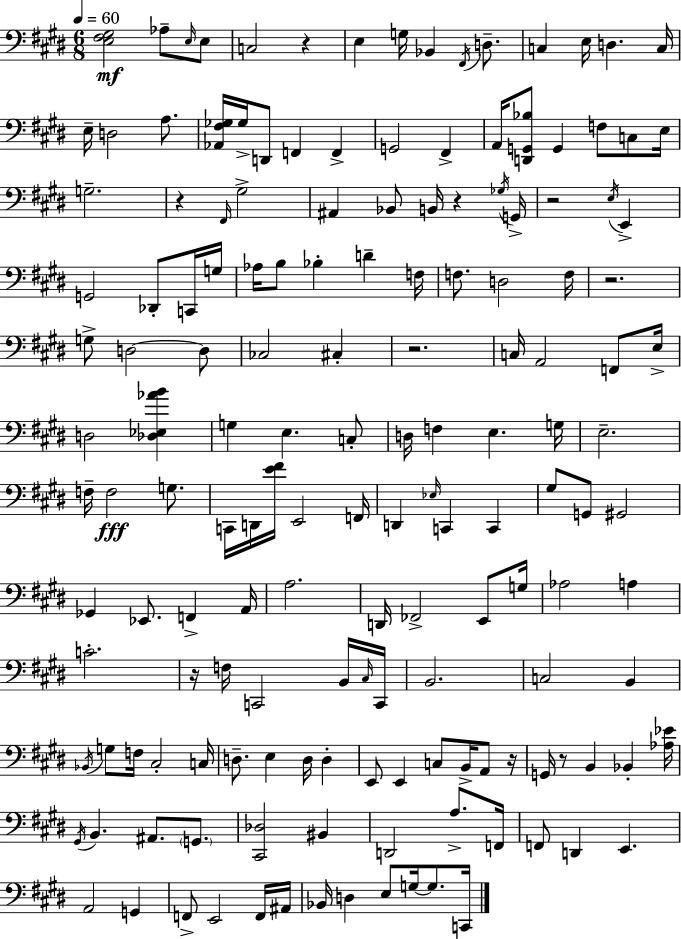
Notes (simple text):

[E3,F#3,G#3]/h Ab3/e {E3/s} E3/e C3/h R/q E3/q G3/s Bb2/q {F#2/s} D3/e. C3/q E3/s D3/q. C3/s E3/s D3/h A3/e. [Ab2,F#3,Gb3]/s Gb3/s D2/e F2/q F2/q G2/h F#2/q A2/s [D2,G2,Bb3]/e G2/q F3/e C3/e E3/s G3/h. R/q {F#2/s} G#3/h A#2/q Bb2/e B2/s R/q {Gb3/s} G2/s R/h {E3/s} E2/q G2/h Db2/e C2/s G3/s Ab3/s B3/e Bb3/q D4/q F3/s F3/e. D3/h F3/s R/h. G3/e D3/h D3/e Cb3/h C#3/q R/h. C3/s A2/h F2/e E3/s D3/h [Db3,Eb3,Ab4,B4]/q G3/q E3/q. C3/e D3/s F3/q E3/q. G3/s E3/h. F3/s F3/h G3/e. C2/s D2/s [E4,F#4]/s E2/h F2/s D2/q {Eb3/s} C2/q C2/q G#3/e G2/e G#2/h Gb2/q Eb2/e. F2/q A2/s A3/h. D2/s Fb2/h E2/e G3/s Ab3/h A3/q C4/h. R/s F3/s C2/h B2/s {C#3/s} C2/s B2/h. C3/h B2/q {Bb2/s} G3/e F3/s C#3/h C3/s D3/e. E3/q D3/s D3/q E2/e E2/q C3/e B2/s A2/e R/s G2/s R/e B2/q Bb2/q [Ab3,Eb4]/s {G#2/s} B2/q. A#2/e. G2/e. [C#2,Db3]/h B#2/q D2/h A3/e. F2/s F2/e D2/q E2/q. A2/h G2/q F2/e E2/h F2/s A#2/s Bb2/s D3/q E3/e G3/s G3/e. C2/s